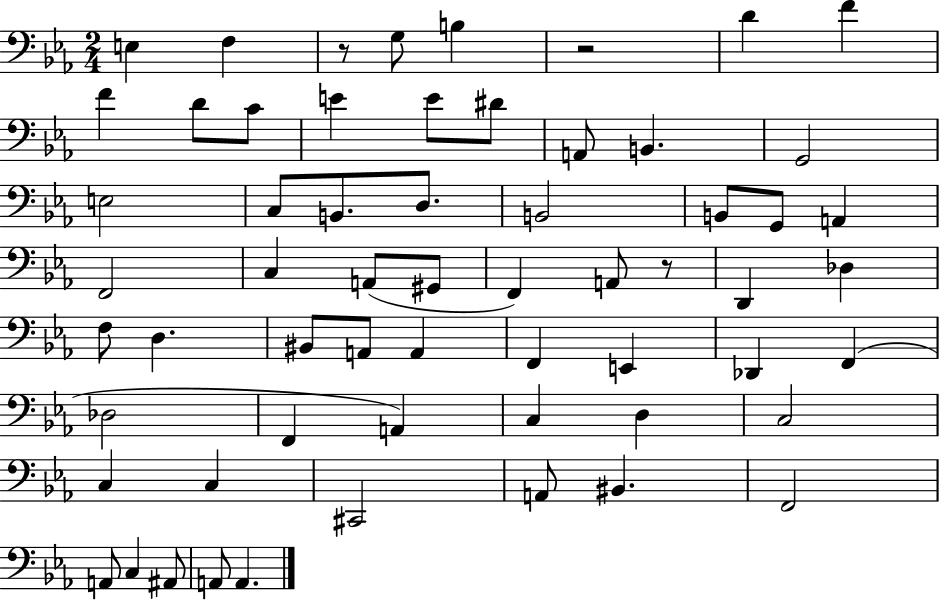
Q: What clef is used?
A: bass